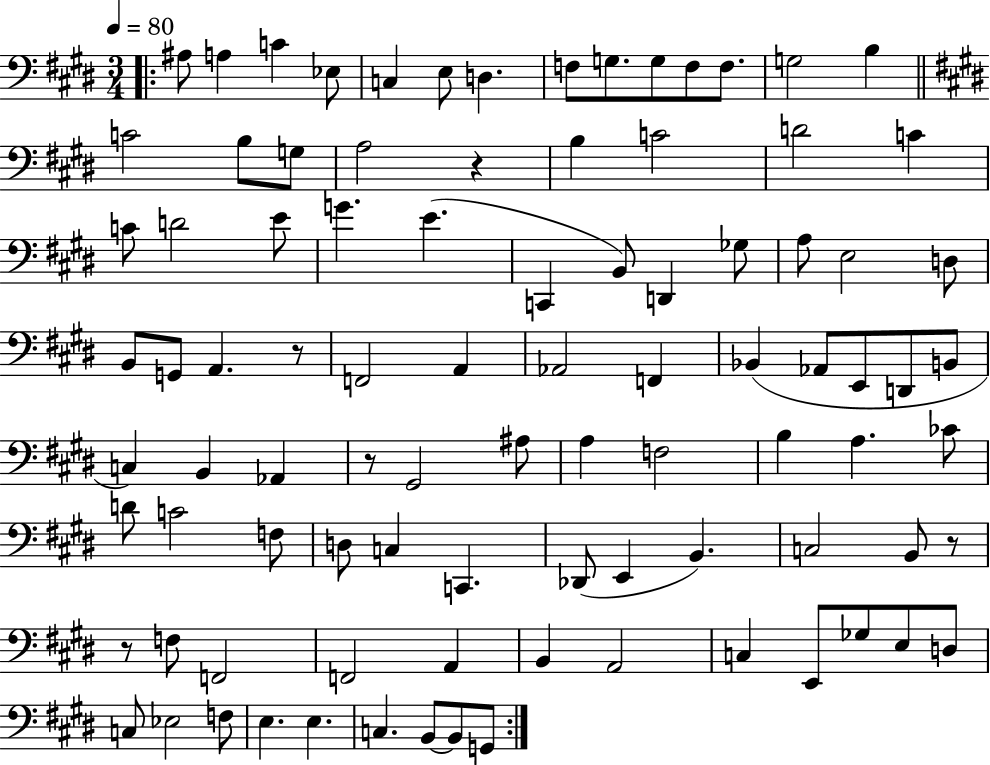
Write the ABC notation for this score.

X:1
T:
M:3/4
L:1/8
Q:1/4=80
K:E clef=bass
|: ^A, =A,2 =C2 _E, | =C,2 E, =D,3 | =F, =G,3/2 =G, =F, =F,3/2 | =G,4 B,2 ||
K:E clef=bass
=C4 B, =G, | A,4 z2 | B,2 =C4 | =D4 =C2 |
=C =D4 E | =G3 (E3 | =C,,2 B,,) =D,,2 _G, | A, E,4 =D, |
B,, =G,, A,,3 z | =F,,4 A,,2 | _A,,4 =F,,2 | (_B,,2 _A,, E,, =D,, =B,, |
=C,2) B,,2 _A,,2 | z G,,4 ^A, | A,2 =F,4 | B,2 A,3 _C |
=D =C4 =F, | =D, =C,2 =C,,3 | (_D,, E,,2 B,,3) | =C,4 B,, z |
z =F, =F,,4 | =F,,4 A,,2 | B,,2 A,,4 | =C,2 E,, _G, E, =D, |
=C, _E,4 =F, | E,3 E,3 | =C,3 B,,- B,, =G,, :|